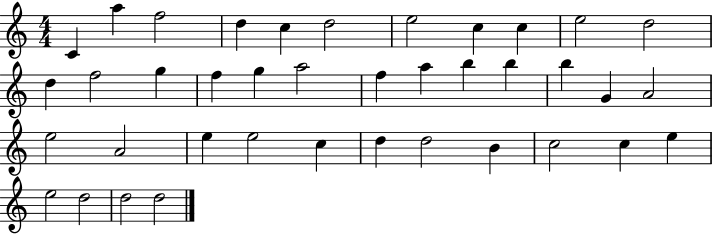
C4/q A5/q F5/h D5/q C5/q D5/h E5/h C5/q C5/q E5/h D5/h D5/q F5/h G5/q F5/q G5/q A5/h F5/q A5/q B5/q B5/q B5/q G4/q A4/h E5/h A4/h E5/q E5/h C5/q D5/q D5/h B4/q C5/h C5/q E5/q E5/h D5/h D5/h D5/h